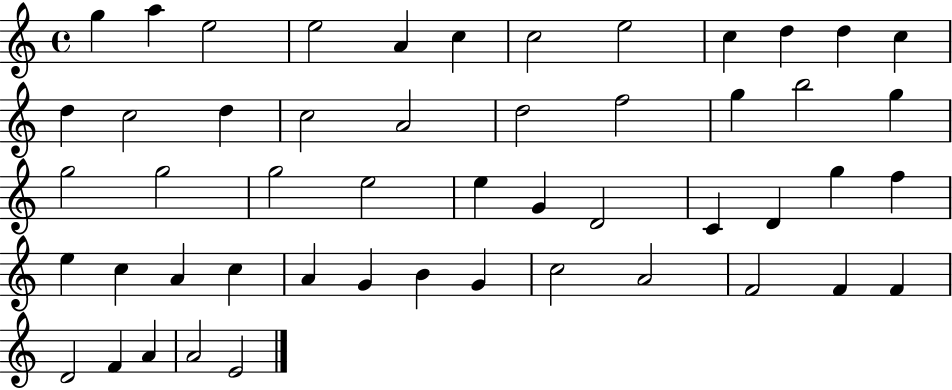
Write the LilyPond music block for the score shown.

{
  \clef treble
  \time 4/4
  \defaultTimeSignature
  \key c \major
  g''4 a''4 e''2 | e''2 a'4 c''4 | c''2 e''2 | c''4 d''4 d''4 c''4 | \break d''4 c''2 d''4 | c''2 a'2 | d''2 f''2 | g''4 b''2 g''4 | \break g''2 g''2 | g''2 e''2 | e''4 g'4 d'2 | c'4 d'4 g''4 f''4 | \break e''4 c''4 a'4 c''4 | a'4 g'4 b'4 g'4 | c''2 a'2 | f'2 f'4 f'4 | \break d'2 f'4 a'4 | a'2 e'2 | \bar "|."
}